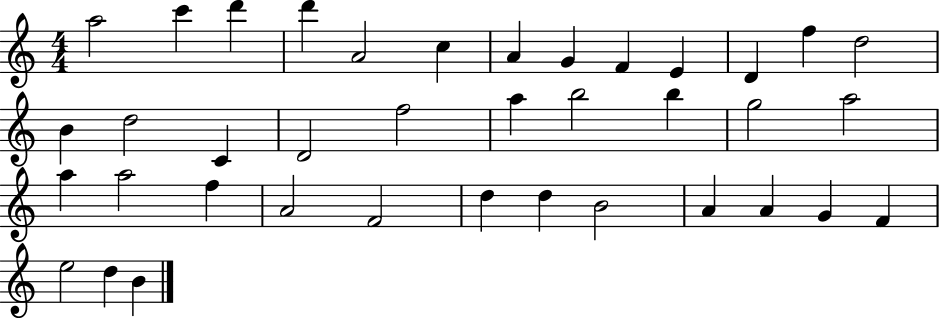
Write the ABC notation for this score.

X:1
T:
M:4/4
L:1/8
K:C
a4 c'2 d'2 | d'2 A4 c2 | A2 G2 F2 E2 | D2 f2 d4 |
B2 d4 C2 | D4 f4 | a2 b4 b2 | g4 a4 |
a2 a4 f2 | A4 F4 | d2 d2 B4 | A2 A2 G2 F2 |
e4 d2 B2 |]